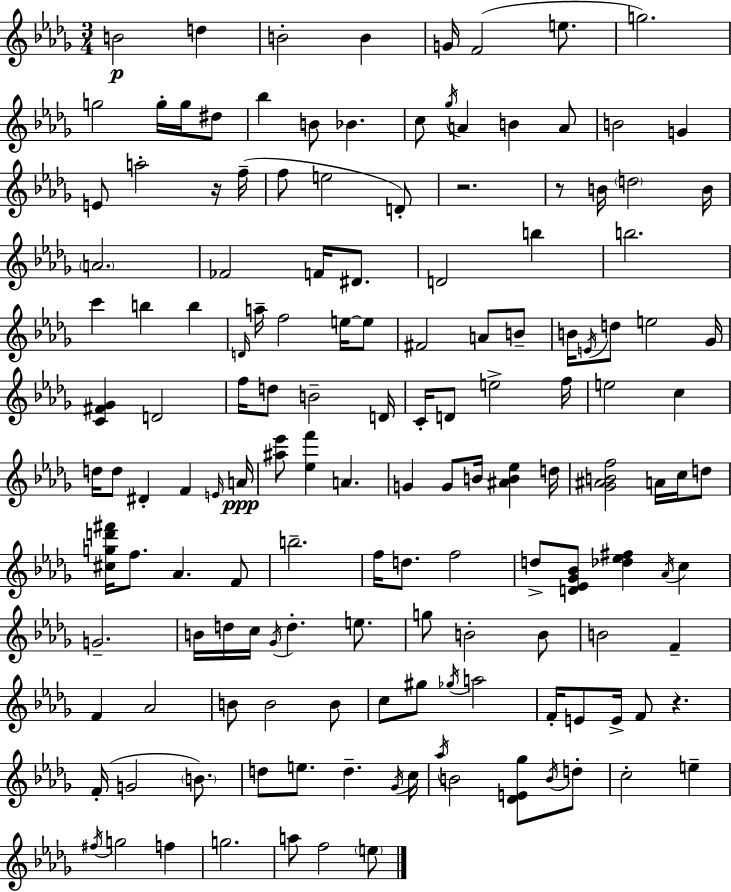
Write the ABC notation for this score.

X:1
T:
M:3/4
L:1/8
K:Bbm
!p!=B4 =d2 | .=B4 =B2 | =G/2 (F4 =e3/2 | =g6) |
=g4 .=g/2 =g/2 ^d | b2 =B _B3 | c {/g/2} =A2 =B2 =A | =B4 =G2 |
=E .=a4 z/2 (!tenuto!f/2 | f =e4 .=D) | z6 | z =B/2 =d4 =B/2 |
=A6 | _F4 =F/2 ^D3/2 | =D4 =b2 | =b6 |
c'2 =b2 =b2 | {=D/2} !tenuto!=a/2 f4 =e/2- =e | ^F4 =A !tenuto!=B | =B/2 {/=E/2} =d =e4 G/2 |
[C^FG]2 =D4 | f/2 =d !tenuto!=B4 =D/2 | .C/2 =D !accent!=e4 f/2 | =e4 c2 |
=d/2 =d .^D2 F2 {=E/2} !ppp!=A/2 | [^ae'] [ef']2 =A3 | =G2 =G =B/2 [^A=Be]2 =d/2 | [G^A=Bf]4 =A/2 c/2 =d |
[^c=g=d'^f']/2 =f3/2 A3 =F | !tenuto!=b6 | f/2 =d3/2 f4 | !accent!=d [=DEGB] [_de^f]2 {/A/2} c2 |
!tenuto!=G6 | =B/2 =d/2 c/2 {/G/2} .=d3 =e3/2 | =g .=B4 =B | =B4 !tenuto!F2 |
F2 A4 | =B =B4 =B | c ^g {/_g/2} =a4 | .F/2 =E !accent!=E/2 F z3 |
(.F/2 =G4 =B3/2) | =d =e3/2 !tenuto!=d3 {/G/2} c/2 | {/a/2} =B4 [D=Eg] {/=B/2} .=d | .c4 !tenuto!=e2 |
{/^f/2} =g4 =f2 | =g6 | =a f4 =e |]